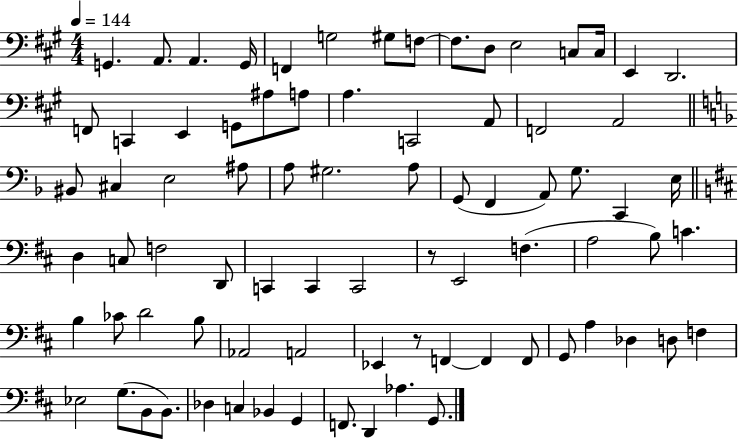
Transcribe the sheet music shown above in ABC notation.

X:1
T:
M:4/4
L:1/8
Q:1/4=144
K:A clef=bass
=G,,3 A,,3/2 A,,3 =G,,/2 | =F,,2 =G,4 ^G, =F,- | =F,3/2 D, E,4 =C, =C,/2 | E,,2 D,,6 |
=F,, =C,,2 E,,2 =G,, ^A, =A, | A,3 =C,,4 A,, | =F,,4 A,,4 ||
K:F clef=bass
^B,, ^C,2 E,4 ^A, | A, ^G,6 A, | (G,, F,,2 A,,) G,3/2 C,,2 E,/2 ||
K:D clef=bass
D,2 =C, =F,4 D,, | =C,,2 =C,,2 =C,,4 | z E,,4 (=F,3 | A,4 B,) =C3 |
B,2 _C D4 B, | _A,,4 =A,,4 | _E,,2 z =F,,2- =F,,2 =F,, | G,, A,2 _D,2 =D, =F,2 |
_E,4 (G,3/2 B,, B,,3/2) | _D,2 =C,2 _B,,2 G,,2 | =F,,3/2 D,,2 _A,3 G,,3/2 |]